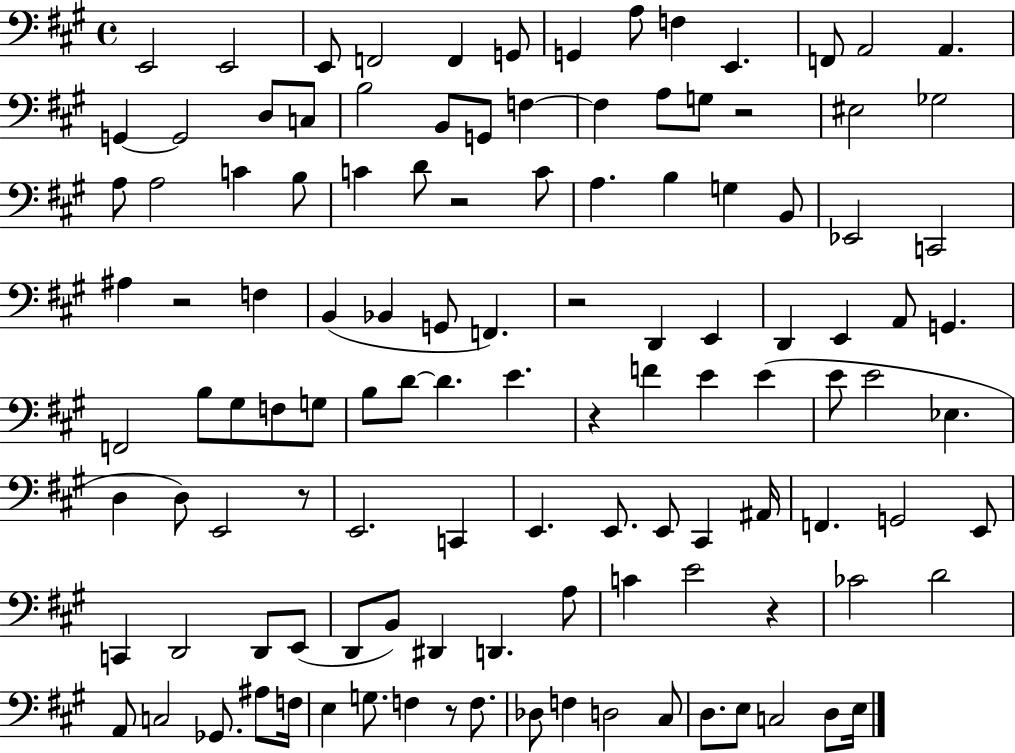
{
  \clef bass
  \time 4/4
  \defaultTimeSignature
  \key a \major
  e,2 e,2 | e,8 f,2 f,4 g,8 | g,4 a8 f4 e,4. | f,8 a,2 a,4. | \break g,4~ g,2 d8 c8 | b2 b,8 g,8 f4~ | f4 a8 g8 r2 | eis2 ges2 | \break a8 a2 c'4 b8 | c'4 d'8 r2 c'8 | a4. b4 g4 b,8 | ees,2 c,2 | \break ais4 r2 f4 | b,4( bes,4 g,8 f,4.) | r2 d,4 e,4 | d,4 e,4 a,8 g,4. | \break f,2 b8 gis8 f8 g8 | b8 d'8~ d'4. e'4. | r4 f'4 e'4 e'4( | e'8 e'2 ees4. | \break d4 d8) e,2 r8 | e,2. c,4 | e,4. e,8. e,8 cis,4 ais,16 | f,4. g,2 e,8 | \break c,4 d,2 d,8 e,8( | d,8 b,8) dis,4 d,4. a8 | c'4 e'2 r4 | ces'2 d'2 | \break a,8 c2 ges,8. ais8 f16 | e4 g8. f4 r8 f8. | des8 f4 d2 cis8 | d8. e8 c2 d8 e16 | \break \bar "|."
}